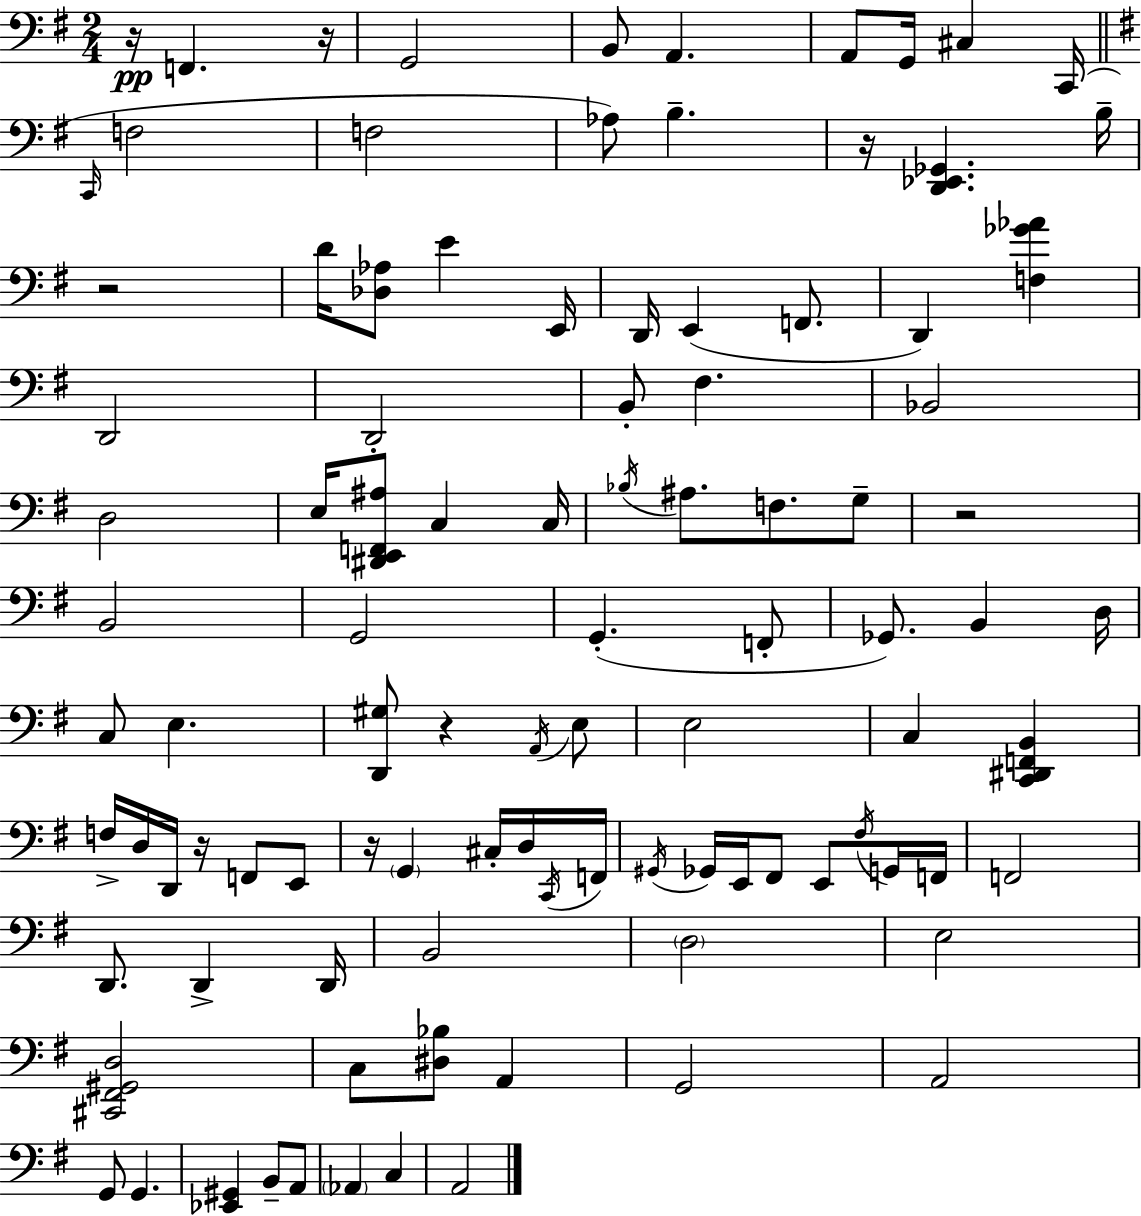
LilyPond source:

{
  \clef bass
  \numericTimeSignature
  \time 2/4
  \key g \major
  r16\pp f,4. r16 | g,2 | b,8 a,4. | a,8 g,16 cis4 c,16( | \break \bar "||" \break \key g \major \grace { c,16 } f2 | f2 | aes8) b4.-- | r16 <d, ees, ges,>4. b16-- | \break r2 | d'16 <des aes>8 e'4 e,16 | d,16 e,4( f,8. | d,4) <f ges' aes'>4 | \break d,2 | d,2-. | b,8-. fis4. | bes,2 | \break d2 | e16 <dis, e, f, ais>8 c4 c16 | \acciaccatura { bes16 } ais8. f8. g8-- | r2 | \break b,2 | g,2 | g,4.-.( f,8-. | ges,8.) b,4 d16 | \break c8 e4. | <d, gis>8 r4 \acciaccatura { a,16 } e8 | e2 | c4 <c, dis, f, b,>4 | \break f16-> d16 d,16 r16 f,8 e,8 | r16 \parenthesize g,4 cis16-. d16 \acciaccatura { c,16 } f,16 | \acciaccatura { gis,16 } ges,16 e,16 fis,8 e,8 \acciaccatura { fis16 } g,16 f,16 | f,2 | \break d,8. d,4-> d,16 | b,2 | \parenthesize d2 | e2 | \break <cis, fis, gis, d>2 | c8 <dis bes>8 a,4 | g,2 | a,2 | \break g,8 g,4. | <ees, gis,>4 b,8-- a,8 | \parenthesize aes,4 c4 | a,2 | \break \bar "|."
}